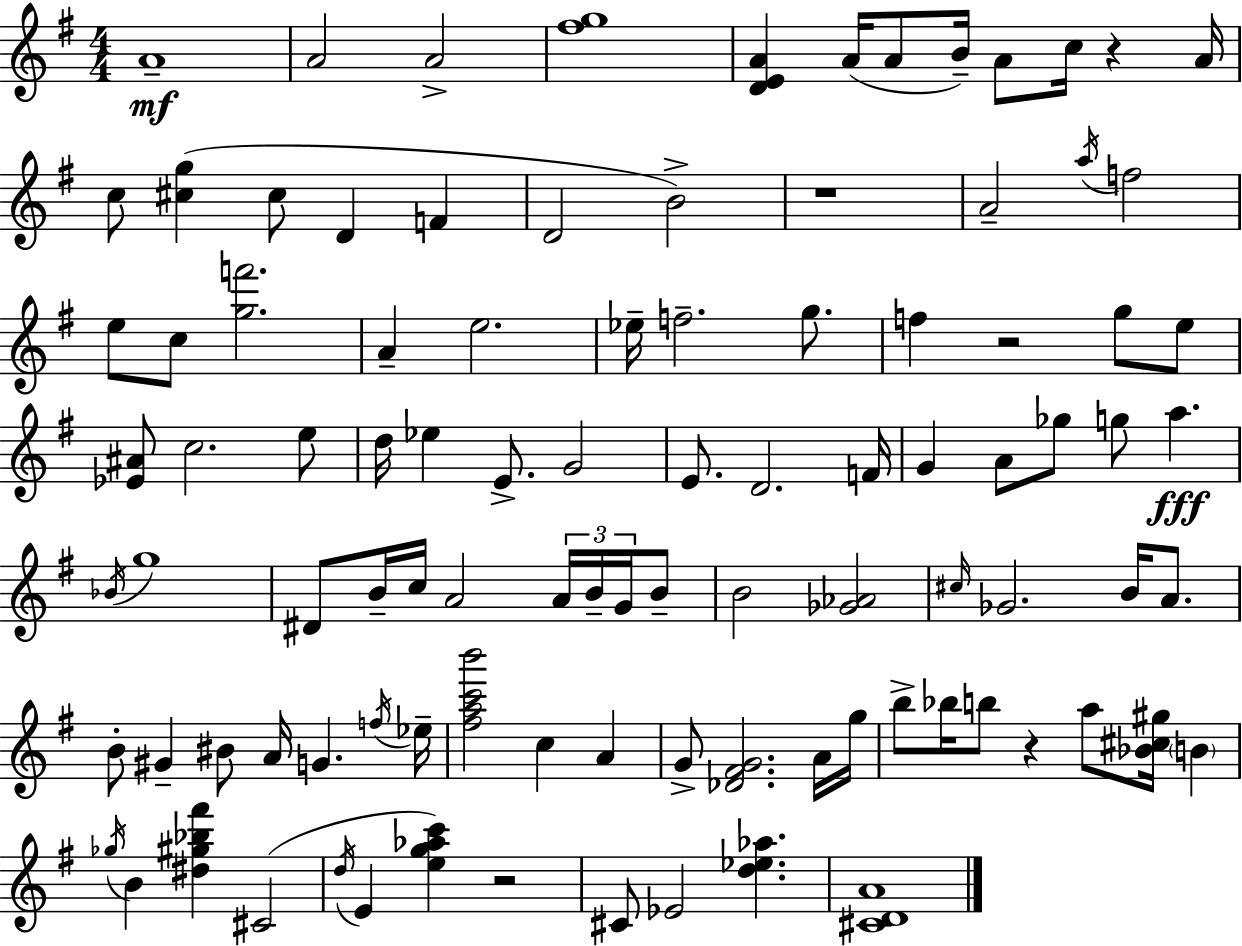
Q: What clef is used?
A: treble